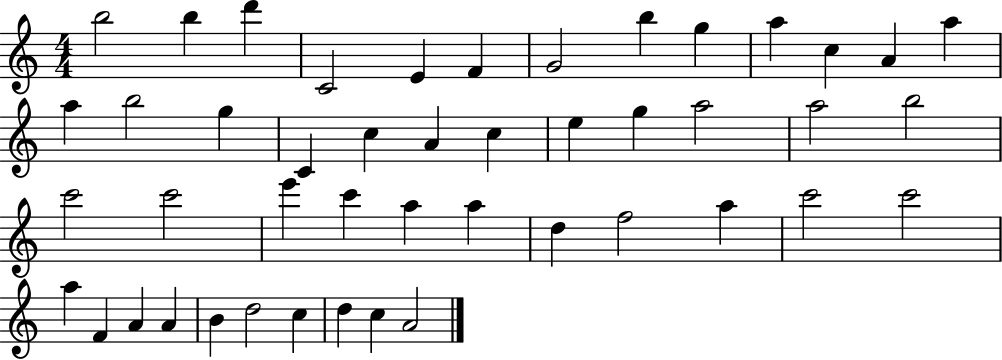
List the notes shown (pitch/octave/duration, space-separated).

B5/h B5/q D6/q C4/h E4/q F4/q G4/h B5/q G5/q A5/q C5/q A4/q A5/q A5/q B5/h G5/q C4/q C5/q A4/q C5/q E5/q G5/q A5/h A5/h B5/h C6/h C6/h E6/q C6/q A5/q A5/q D5/q F5/h A5/q C6/h C6/h A5/q F4/q A4/q A4/q B4/q D5/h C5/q D5/q C5/q A4/h